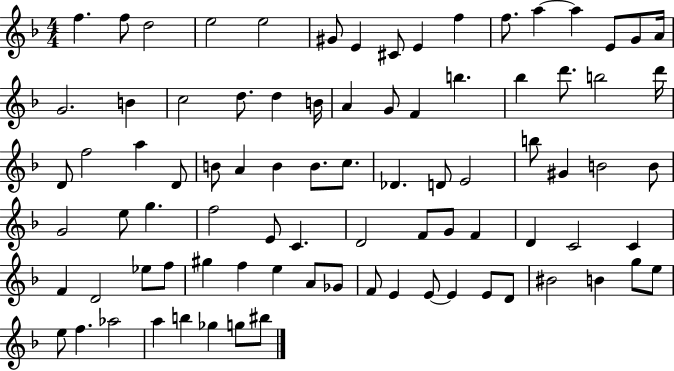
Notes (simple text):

F5/q. F5/e D5/h E5/h E5/h G#4/e E4/q C#4/e E4/q F5/q F5/e. A5/q A5/q E4/e G4/e A4/s G4/h. B4/q C5/h D5/e. D5/q B4/s A4/q G4/e F4/q B5/q. Bb5/q D6/e. B5/h D6/s D4/e F5/h A5/q D4/e B4/e A4/q B4/q B4/e. C5/e. Db4/q. D4/e E4/h B5/e G#4/q B4/h B4/e G4/h E5/e G5/q. F5/h E4/e C4/q. D4/h F4/e G4/e F4/q D4/q C4/h C4/q F4/q D4/h Eb5/e F5/e G#5/q F5/q E5/q A4/e Gb4/e F4/e E4/q E4/e E4/q E4/e D4/e B#4/h B4/q G5/e E5/e E5/e F5/q. Ab5/h A5/q B5/q Gb5/q G5/e B#5/e